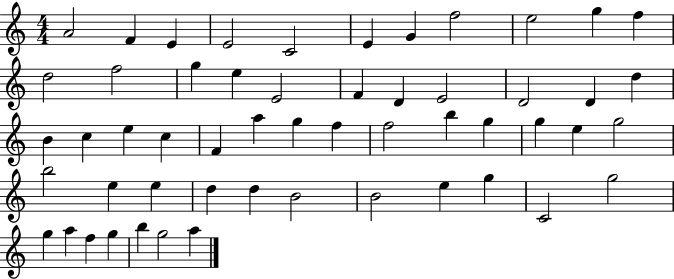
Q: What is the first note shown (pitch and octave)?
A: A4